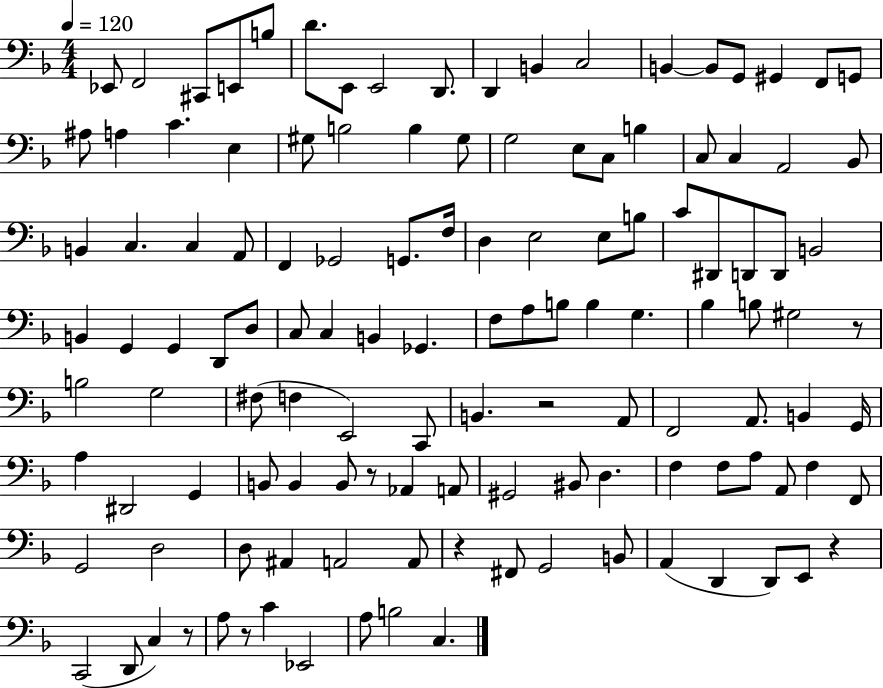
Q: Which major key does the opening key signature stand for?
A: F major